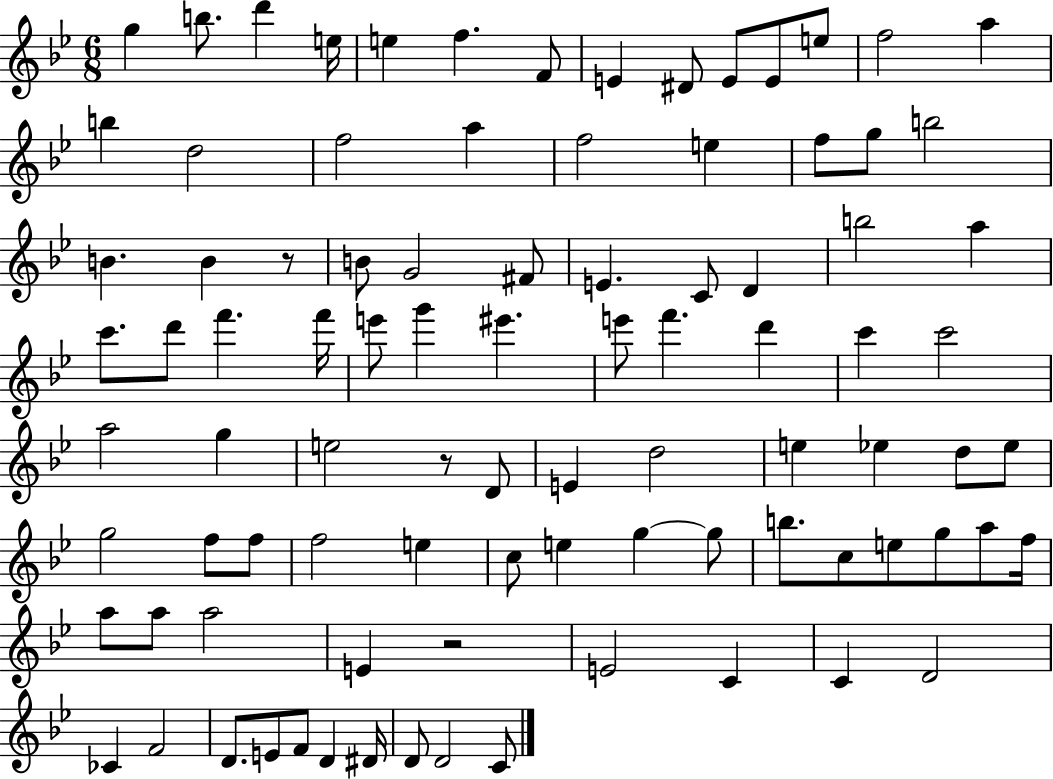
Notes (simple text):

G5/q B5/e. D6/q E5/s E5/q F5/q. F4/e E4/q D#4/e E4/e E4/e E5/e F5/h A5/q B5/q D5/h F5/h A5/q F5/h E5/q F5/e G5/e B5/h B4/q. B4/q R/e B4/e G4/h F#4/e E4/q. C4/e D4/q B5/h A5/q C6/e. D6/e F6/q. F6/s E6/e G6/q E#6/q. E6/e F6/q. D6/q C6/q C6/h A5/h G5/q E5/h R/e D4/e E4/q D5/h E5/q Eb5/q D5/e Eb5/e G5/h F5/e F5/e F5/h E5/q C5/e E5/q G5/q G5/e B5/e. C5/e E5/e G5/e A5/e F5/s A5/e A5/e A5/h E4/q R/h E4/h C4/q C4/q D4/h Cb4/q F4/h D4/e. E4/e F4/e D4/q D#4/s D4/e D4/h C4/e